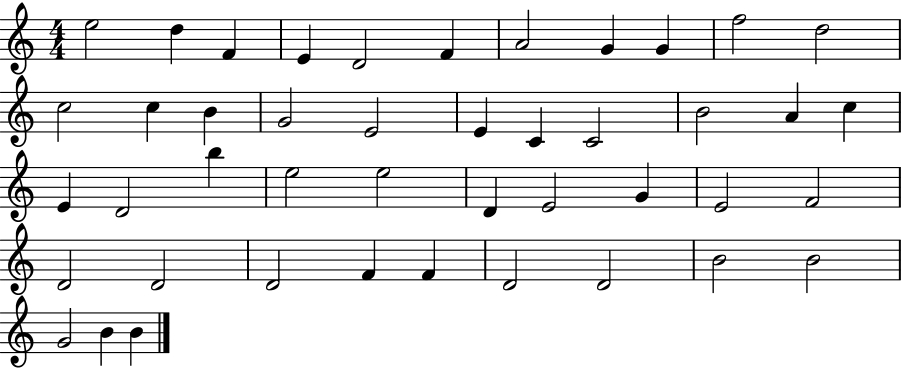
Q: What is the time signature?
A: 4/4